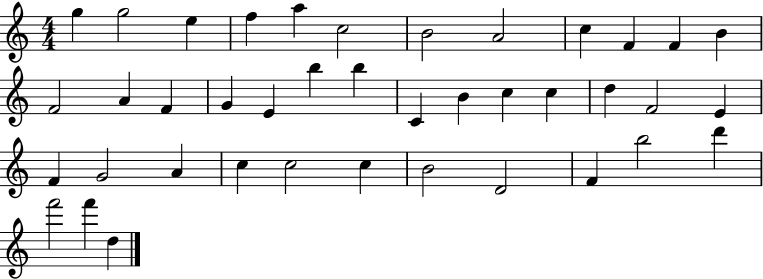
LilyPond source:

{
  \clef treble
  \numericTimeSignature
  \time 4/4
  \key c \major
  g''4 g''2 e''4 | f''4 a''4 c''2 | b'2 a'2 | c''4 f'4 f'4 b'4 | \break f'2 a'4 f'4 | g'4 e'4 b''4 b''4 | c'4 b'4 c''4 c''4 | d''4 f'2 e'4 | \break f'4 g'2 a'4 | c''4 c''2 c''4 | b'2 d'2 | f'4 b''2 d'''4 | \break f'''2 f'''4 d''4 | \bar "|."
}